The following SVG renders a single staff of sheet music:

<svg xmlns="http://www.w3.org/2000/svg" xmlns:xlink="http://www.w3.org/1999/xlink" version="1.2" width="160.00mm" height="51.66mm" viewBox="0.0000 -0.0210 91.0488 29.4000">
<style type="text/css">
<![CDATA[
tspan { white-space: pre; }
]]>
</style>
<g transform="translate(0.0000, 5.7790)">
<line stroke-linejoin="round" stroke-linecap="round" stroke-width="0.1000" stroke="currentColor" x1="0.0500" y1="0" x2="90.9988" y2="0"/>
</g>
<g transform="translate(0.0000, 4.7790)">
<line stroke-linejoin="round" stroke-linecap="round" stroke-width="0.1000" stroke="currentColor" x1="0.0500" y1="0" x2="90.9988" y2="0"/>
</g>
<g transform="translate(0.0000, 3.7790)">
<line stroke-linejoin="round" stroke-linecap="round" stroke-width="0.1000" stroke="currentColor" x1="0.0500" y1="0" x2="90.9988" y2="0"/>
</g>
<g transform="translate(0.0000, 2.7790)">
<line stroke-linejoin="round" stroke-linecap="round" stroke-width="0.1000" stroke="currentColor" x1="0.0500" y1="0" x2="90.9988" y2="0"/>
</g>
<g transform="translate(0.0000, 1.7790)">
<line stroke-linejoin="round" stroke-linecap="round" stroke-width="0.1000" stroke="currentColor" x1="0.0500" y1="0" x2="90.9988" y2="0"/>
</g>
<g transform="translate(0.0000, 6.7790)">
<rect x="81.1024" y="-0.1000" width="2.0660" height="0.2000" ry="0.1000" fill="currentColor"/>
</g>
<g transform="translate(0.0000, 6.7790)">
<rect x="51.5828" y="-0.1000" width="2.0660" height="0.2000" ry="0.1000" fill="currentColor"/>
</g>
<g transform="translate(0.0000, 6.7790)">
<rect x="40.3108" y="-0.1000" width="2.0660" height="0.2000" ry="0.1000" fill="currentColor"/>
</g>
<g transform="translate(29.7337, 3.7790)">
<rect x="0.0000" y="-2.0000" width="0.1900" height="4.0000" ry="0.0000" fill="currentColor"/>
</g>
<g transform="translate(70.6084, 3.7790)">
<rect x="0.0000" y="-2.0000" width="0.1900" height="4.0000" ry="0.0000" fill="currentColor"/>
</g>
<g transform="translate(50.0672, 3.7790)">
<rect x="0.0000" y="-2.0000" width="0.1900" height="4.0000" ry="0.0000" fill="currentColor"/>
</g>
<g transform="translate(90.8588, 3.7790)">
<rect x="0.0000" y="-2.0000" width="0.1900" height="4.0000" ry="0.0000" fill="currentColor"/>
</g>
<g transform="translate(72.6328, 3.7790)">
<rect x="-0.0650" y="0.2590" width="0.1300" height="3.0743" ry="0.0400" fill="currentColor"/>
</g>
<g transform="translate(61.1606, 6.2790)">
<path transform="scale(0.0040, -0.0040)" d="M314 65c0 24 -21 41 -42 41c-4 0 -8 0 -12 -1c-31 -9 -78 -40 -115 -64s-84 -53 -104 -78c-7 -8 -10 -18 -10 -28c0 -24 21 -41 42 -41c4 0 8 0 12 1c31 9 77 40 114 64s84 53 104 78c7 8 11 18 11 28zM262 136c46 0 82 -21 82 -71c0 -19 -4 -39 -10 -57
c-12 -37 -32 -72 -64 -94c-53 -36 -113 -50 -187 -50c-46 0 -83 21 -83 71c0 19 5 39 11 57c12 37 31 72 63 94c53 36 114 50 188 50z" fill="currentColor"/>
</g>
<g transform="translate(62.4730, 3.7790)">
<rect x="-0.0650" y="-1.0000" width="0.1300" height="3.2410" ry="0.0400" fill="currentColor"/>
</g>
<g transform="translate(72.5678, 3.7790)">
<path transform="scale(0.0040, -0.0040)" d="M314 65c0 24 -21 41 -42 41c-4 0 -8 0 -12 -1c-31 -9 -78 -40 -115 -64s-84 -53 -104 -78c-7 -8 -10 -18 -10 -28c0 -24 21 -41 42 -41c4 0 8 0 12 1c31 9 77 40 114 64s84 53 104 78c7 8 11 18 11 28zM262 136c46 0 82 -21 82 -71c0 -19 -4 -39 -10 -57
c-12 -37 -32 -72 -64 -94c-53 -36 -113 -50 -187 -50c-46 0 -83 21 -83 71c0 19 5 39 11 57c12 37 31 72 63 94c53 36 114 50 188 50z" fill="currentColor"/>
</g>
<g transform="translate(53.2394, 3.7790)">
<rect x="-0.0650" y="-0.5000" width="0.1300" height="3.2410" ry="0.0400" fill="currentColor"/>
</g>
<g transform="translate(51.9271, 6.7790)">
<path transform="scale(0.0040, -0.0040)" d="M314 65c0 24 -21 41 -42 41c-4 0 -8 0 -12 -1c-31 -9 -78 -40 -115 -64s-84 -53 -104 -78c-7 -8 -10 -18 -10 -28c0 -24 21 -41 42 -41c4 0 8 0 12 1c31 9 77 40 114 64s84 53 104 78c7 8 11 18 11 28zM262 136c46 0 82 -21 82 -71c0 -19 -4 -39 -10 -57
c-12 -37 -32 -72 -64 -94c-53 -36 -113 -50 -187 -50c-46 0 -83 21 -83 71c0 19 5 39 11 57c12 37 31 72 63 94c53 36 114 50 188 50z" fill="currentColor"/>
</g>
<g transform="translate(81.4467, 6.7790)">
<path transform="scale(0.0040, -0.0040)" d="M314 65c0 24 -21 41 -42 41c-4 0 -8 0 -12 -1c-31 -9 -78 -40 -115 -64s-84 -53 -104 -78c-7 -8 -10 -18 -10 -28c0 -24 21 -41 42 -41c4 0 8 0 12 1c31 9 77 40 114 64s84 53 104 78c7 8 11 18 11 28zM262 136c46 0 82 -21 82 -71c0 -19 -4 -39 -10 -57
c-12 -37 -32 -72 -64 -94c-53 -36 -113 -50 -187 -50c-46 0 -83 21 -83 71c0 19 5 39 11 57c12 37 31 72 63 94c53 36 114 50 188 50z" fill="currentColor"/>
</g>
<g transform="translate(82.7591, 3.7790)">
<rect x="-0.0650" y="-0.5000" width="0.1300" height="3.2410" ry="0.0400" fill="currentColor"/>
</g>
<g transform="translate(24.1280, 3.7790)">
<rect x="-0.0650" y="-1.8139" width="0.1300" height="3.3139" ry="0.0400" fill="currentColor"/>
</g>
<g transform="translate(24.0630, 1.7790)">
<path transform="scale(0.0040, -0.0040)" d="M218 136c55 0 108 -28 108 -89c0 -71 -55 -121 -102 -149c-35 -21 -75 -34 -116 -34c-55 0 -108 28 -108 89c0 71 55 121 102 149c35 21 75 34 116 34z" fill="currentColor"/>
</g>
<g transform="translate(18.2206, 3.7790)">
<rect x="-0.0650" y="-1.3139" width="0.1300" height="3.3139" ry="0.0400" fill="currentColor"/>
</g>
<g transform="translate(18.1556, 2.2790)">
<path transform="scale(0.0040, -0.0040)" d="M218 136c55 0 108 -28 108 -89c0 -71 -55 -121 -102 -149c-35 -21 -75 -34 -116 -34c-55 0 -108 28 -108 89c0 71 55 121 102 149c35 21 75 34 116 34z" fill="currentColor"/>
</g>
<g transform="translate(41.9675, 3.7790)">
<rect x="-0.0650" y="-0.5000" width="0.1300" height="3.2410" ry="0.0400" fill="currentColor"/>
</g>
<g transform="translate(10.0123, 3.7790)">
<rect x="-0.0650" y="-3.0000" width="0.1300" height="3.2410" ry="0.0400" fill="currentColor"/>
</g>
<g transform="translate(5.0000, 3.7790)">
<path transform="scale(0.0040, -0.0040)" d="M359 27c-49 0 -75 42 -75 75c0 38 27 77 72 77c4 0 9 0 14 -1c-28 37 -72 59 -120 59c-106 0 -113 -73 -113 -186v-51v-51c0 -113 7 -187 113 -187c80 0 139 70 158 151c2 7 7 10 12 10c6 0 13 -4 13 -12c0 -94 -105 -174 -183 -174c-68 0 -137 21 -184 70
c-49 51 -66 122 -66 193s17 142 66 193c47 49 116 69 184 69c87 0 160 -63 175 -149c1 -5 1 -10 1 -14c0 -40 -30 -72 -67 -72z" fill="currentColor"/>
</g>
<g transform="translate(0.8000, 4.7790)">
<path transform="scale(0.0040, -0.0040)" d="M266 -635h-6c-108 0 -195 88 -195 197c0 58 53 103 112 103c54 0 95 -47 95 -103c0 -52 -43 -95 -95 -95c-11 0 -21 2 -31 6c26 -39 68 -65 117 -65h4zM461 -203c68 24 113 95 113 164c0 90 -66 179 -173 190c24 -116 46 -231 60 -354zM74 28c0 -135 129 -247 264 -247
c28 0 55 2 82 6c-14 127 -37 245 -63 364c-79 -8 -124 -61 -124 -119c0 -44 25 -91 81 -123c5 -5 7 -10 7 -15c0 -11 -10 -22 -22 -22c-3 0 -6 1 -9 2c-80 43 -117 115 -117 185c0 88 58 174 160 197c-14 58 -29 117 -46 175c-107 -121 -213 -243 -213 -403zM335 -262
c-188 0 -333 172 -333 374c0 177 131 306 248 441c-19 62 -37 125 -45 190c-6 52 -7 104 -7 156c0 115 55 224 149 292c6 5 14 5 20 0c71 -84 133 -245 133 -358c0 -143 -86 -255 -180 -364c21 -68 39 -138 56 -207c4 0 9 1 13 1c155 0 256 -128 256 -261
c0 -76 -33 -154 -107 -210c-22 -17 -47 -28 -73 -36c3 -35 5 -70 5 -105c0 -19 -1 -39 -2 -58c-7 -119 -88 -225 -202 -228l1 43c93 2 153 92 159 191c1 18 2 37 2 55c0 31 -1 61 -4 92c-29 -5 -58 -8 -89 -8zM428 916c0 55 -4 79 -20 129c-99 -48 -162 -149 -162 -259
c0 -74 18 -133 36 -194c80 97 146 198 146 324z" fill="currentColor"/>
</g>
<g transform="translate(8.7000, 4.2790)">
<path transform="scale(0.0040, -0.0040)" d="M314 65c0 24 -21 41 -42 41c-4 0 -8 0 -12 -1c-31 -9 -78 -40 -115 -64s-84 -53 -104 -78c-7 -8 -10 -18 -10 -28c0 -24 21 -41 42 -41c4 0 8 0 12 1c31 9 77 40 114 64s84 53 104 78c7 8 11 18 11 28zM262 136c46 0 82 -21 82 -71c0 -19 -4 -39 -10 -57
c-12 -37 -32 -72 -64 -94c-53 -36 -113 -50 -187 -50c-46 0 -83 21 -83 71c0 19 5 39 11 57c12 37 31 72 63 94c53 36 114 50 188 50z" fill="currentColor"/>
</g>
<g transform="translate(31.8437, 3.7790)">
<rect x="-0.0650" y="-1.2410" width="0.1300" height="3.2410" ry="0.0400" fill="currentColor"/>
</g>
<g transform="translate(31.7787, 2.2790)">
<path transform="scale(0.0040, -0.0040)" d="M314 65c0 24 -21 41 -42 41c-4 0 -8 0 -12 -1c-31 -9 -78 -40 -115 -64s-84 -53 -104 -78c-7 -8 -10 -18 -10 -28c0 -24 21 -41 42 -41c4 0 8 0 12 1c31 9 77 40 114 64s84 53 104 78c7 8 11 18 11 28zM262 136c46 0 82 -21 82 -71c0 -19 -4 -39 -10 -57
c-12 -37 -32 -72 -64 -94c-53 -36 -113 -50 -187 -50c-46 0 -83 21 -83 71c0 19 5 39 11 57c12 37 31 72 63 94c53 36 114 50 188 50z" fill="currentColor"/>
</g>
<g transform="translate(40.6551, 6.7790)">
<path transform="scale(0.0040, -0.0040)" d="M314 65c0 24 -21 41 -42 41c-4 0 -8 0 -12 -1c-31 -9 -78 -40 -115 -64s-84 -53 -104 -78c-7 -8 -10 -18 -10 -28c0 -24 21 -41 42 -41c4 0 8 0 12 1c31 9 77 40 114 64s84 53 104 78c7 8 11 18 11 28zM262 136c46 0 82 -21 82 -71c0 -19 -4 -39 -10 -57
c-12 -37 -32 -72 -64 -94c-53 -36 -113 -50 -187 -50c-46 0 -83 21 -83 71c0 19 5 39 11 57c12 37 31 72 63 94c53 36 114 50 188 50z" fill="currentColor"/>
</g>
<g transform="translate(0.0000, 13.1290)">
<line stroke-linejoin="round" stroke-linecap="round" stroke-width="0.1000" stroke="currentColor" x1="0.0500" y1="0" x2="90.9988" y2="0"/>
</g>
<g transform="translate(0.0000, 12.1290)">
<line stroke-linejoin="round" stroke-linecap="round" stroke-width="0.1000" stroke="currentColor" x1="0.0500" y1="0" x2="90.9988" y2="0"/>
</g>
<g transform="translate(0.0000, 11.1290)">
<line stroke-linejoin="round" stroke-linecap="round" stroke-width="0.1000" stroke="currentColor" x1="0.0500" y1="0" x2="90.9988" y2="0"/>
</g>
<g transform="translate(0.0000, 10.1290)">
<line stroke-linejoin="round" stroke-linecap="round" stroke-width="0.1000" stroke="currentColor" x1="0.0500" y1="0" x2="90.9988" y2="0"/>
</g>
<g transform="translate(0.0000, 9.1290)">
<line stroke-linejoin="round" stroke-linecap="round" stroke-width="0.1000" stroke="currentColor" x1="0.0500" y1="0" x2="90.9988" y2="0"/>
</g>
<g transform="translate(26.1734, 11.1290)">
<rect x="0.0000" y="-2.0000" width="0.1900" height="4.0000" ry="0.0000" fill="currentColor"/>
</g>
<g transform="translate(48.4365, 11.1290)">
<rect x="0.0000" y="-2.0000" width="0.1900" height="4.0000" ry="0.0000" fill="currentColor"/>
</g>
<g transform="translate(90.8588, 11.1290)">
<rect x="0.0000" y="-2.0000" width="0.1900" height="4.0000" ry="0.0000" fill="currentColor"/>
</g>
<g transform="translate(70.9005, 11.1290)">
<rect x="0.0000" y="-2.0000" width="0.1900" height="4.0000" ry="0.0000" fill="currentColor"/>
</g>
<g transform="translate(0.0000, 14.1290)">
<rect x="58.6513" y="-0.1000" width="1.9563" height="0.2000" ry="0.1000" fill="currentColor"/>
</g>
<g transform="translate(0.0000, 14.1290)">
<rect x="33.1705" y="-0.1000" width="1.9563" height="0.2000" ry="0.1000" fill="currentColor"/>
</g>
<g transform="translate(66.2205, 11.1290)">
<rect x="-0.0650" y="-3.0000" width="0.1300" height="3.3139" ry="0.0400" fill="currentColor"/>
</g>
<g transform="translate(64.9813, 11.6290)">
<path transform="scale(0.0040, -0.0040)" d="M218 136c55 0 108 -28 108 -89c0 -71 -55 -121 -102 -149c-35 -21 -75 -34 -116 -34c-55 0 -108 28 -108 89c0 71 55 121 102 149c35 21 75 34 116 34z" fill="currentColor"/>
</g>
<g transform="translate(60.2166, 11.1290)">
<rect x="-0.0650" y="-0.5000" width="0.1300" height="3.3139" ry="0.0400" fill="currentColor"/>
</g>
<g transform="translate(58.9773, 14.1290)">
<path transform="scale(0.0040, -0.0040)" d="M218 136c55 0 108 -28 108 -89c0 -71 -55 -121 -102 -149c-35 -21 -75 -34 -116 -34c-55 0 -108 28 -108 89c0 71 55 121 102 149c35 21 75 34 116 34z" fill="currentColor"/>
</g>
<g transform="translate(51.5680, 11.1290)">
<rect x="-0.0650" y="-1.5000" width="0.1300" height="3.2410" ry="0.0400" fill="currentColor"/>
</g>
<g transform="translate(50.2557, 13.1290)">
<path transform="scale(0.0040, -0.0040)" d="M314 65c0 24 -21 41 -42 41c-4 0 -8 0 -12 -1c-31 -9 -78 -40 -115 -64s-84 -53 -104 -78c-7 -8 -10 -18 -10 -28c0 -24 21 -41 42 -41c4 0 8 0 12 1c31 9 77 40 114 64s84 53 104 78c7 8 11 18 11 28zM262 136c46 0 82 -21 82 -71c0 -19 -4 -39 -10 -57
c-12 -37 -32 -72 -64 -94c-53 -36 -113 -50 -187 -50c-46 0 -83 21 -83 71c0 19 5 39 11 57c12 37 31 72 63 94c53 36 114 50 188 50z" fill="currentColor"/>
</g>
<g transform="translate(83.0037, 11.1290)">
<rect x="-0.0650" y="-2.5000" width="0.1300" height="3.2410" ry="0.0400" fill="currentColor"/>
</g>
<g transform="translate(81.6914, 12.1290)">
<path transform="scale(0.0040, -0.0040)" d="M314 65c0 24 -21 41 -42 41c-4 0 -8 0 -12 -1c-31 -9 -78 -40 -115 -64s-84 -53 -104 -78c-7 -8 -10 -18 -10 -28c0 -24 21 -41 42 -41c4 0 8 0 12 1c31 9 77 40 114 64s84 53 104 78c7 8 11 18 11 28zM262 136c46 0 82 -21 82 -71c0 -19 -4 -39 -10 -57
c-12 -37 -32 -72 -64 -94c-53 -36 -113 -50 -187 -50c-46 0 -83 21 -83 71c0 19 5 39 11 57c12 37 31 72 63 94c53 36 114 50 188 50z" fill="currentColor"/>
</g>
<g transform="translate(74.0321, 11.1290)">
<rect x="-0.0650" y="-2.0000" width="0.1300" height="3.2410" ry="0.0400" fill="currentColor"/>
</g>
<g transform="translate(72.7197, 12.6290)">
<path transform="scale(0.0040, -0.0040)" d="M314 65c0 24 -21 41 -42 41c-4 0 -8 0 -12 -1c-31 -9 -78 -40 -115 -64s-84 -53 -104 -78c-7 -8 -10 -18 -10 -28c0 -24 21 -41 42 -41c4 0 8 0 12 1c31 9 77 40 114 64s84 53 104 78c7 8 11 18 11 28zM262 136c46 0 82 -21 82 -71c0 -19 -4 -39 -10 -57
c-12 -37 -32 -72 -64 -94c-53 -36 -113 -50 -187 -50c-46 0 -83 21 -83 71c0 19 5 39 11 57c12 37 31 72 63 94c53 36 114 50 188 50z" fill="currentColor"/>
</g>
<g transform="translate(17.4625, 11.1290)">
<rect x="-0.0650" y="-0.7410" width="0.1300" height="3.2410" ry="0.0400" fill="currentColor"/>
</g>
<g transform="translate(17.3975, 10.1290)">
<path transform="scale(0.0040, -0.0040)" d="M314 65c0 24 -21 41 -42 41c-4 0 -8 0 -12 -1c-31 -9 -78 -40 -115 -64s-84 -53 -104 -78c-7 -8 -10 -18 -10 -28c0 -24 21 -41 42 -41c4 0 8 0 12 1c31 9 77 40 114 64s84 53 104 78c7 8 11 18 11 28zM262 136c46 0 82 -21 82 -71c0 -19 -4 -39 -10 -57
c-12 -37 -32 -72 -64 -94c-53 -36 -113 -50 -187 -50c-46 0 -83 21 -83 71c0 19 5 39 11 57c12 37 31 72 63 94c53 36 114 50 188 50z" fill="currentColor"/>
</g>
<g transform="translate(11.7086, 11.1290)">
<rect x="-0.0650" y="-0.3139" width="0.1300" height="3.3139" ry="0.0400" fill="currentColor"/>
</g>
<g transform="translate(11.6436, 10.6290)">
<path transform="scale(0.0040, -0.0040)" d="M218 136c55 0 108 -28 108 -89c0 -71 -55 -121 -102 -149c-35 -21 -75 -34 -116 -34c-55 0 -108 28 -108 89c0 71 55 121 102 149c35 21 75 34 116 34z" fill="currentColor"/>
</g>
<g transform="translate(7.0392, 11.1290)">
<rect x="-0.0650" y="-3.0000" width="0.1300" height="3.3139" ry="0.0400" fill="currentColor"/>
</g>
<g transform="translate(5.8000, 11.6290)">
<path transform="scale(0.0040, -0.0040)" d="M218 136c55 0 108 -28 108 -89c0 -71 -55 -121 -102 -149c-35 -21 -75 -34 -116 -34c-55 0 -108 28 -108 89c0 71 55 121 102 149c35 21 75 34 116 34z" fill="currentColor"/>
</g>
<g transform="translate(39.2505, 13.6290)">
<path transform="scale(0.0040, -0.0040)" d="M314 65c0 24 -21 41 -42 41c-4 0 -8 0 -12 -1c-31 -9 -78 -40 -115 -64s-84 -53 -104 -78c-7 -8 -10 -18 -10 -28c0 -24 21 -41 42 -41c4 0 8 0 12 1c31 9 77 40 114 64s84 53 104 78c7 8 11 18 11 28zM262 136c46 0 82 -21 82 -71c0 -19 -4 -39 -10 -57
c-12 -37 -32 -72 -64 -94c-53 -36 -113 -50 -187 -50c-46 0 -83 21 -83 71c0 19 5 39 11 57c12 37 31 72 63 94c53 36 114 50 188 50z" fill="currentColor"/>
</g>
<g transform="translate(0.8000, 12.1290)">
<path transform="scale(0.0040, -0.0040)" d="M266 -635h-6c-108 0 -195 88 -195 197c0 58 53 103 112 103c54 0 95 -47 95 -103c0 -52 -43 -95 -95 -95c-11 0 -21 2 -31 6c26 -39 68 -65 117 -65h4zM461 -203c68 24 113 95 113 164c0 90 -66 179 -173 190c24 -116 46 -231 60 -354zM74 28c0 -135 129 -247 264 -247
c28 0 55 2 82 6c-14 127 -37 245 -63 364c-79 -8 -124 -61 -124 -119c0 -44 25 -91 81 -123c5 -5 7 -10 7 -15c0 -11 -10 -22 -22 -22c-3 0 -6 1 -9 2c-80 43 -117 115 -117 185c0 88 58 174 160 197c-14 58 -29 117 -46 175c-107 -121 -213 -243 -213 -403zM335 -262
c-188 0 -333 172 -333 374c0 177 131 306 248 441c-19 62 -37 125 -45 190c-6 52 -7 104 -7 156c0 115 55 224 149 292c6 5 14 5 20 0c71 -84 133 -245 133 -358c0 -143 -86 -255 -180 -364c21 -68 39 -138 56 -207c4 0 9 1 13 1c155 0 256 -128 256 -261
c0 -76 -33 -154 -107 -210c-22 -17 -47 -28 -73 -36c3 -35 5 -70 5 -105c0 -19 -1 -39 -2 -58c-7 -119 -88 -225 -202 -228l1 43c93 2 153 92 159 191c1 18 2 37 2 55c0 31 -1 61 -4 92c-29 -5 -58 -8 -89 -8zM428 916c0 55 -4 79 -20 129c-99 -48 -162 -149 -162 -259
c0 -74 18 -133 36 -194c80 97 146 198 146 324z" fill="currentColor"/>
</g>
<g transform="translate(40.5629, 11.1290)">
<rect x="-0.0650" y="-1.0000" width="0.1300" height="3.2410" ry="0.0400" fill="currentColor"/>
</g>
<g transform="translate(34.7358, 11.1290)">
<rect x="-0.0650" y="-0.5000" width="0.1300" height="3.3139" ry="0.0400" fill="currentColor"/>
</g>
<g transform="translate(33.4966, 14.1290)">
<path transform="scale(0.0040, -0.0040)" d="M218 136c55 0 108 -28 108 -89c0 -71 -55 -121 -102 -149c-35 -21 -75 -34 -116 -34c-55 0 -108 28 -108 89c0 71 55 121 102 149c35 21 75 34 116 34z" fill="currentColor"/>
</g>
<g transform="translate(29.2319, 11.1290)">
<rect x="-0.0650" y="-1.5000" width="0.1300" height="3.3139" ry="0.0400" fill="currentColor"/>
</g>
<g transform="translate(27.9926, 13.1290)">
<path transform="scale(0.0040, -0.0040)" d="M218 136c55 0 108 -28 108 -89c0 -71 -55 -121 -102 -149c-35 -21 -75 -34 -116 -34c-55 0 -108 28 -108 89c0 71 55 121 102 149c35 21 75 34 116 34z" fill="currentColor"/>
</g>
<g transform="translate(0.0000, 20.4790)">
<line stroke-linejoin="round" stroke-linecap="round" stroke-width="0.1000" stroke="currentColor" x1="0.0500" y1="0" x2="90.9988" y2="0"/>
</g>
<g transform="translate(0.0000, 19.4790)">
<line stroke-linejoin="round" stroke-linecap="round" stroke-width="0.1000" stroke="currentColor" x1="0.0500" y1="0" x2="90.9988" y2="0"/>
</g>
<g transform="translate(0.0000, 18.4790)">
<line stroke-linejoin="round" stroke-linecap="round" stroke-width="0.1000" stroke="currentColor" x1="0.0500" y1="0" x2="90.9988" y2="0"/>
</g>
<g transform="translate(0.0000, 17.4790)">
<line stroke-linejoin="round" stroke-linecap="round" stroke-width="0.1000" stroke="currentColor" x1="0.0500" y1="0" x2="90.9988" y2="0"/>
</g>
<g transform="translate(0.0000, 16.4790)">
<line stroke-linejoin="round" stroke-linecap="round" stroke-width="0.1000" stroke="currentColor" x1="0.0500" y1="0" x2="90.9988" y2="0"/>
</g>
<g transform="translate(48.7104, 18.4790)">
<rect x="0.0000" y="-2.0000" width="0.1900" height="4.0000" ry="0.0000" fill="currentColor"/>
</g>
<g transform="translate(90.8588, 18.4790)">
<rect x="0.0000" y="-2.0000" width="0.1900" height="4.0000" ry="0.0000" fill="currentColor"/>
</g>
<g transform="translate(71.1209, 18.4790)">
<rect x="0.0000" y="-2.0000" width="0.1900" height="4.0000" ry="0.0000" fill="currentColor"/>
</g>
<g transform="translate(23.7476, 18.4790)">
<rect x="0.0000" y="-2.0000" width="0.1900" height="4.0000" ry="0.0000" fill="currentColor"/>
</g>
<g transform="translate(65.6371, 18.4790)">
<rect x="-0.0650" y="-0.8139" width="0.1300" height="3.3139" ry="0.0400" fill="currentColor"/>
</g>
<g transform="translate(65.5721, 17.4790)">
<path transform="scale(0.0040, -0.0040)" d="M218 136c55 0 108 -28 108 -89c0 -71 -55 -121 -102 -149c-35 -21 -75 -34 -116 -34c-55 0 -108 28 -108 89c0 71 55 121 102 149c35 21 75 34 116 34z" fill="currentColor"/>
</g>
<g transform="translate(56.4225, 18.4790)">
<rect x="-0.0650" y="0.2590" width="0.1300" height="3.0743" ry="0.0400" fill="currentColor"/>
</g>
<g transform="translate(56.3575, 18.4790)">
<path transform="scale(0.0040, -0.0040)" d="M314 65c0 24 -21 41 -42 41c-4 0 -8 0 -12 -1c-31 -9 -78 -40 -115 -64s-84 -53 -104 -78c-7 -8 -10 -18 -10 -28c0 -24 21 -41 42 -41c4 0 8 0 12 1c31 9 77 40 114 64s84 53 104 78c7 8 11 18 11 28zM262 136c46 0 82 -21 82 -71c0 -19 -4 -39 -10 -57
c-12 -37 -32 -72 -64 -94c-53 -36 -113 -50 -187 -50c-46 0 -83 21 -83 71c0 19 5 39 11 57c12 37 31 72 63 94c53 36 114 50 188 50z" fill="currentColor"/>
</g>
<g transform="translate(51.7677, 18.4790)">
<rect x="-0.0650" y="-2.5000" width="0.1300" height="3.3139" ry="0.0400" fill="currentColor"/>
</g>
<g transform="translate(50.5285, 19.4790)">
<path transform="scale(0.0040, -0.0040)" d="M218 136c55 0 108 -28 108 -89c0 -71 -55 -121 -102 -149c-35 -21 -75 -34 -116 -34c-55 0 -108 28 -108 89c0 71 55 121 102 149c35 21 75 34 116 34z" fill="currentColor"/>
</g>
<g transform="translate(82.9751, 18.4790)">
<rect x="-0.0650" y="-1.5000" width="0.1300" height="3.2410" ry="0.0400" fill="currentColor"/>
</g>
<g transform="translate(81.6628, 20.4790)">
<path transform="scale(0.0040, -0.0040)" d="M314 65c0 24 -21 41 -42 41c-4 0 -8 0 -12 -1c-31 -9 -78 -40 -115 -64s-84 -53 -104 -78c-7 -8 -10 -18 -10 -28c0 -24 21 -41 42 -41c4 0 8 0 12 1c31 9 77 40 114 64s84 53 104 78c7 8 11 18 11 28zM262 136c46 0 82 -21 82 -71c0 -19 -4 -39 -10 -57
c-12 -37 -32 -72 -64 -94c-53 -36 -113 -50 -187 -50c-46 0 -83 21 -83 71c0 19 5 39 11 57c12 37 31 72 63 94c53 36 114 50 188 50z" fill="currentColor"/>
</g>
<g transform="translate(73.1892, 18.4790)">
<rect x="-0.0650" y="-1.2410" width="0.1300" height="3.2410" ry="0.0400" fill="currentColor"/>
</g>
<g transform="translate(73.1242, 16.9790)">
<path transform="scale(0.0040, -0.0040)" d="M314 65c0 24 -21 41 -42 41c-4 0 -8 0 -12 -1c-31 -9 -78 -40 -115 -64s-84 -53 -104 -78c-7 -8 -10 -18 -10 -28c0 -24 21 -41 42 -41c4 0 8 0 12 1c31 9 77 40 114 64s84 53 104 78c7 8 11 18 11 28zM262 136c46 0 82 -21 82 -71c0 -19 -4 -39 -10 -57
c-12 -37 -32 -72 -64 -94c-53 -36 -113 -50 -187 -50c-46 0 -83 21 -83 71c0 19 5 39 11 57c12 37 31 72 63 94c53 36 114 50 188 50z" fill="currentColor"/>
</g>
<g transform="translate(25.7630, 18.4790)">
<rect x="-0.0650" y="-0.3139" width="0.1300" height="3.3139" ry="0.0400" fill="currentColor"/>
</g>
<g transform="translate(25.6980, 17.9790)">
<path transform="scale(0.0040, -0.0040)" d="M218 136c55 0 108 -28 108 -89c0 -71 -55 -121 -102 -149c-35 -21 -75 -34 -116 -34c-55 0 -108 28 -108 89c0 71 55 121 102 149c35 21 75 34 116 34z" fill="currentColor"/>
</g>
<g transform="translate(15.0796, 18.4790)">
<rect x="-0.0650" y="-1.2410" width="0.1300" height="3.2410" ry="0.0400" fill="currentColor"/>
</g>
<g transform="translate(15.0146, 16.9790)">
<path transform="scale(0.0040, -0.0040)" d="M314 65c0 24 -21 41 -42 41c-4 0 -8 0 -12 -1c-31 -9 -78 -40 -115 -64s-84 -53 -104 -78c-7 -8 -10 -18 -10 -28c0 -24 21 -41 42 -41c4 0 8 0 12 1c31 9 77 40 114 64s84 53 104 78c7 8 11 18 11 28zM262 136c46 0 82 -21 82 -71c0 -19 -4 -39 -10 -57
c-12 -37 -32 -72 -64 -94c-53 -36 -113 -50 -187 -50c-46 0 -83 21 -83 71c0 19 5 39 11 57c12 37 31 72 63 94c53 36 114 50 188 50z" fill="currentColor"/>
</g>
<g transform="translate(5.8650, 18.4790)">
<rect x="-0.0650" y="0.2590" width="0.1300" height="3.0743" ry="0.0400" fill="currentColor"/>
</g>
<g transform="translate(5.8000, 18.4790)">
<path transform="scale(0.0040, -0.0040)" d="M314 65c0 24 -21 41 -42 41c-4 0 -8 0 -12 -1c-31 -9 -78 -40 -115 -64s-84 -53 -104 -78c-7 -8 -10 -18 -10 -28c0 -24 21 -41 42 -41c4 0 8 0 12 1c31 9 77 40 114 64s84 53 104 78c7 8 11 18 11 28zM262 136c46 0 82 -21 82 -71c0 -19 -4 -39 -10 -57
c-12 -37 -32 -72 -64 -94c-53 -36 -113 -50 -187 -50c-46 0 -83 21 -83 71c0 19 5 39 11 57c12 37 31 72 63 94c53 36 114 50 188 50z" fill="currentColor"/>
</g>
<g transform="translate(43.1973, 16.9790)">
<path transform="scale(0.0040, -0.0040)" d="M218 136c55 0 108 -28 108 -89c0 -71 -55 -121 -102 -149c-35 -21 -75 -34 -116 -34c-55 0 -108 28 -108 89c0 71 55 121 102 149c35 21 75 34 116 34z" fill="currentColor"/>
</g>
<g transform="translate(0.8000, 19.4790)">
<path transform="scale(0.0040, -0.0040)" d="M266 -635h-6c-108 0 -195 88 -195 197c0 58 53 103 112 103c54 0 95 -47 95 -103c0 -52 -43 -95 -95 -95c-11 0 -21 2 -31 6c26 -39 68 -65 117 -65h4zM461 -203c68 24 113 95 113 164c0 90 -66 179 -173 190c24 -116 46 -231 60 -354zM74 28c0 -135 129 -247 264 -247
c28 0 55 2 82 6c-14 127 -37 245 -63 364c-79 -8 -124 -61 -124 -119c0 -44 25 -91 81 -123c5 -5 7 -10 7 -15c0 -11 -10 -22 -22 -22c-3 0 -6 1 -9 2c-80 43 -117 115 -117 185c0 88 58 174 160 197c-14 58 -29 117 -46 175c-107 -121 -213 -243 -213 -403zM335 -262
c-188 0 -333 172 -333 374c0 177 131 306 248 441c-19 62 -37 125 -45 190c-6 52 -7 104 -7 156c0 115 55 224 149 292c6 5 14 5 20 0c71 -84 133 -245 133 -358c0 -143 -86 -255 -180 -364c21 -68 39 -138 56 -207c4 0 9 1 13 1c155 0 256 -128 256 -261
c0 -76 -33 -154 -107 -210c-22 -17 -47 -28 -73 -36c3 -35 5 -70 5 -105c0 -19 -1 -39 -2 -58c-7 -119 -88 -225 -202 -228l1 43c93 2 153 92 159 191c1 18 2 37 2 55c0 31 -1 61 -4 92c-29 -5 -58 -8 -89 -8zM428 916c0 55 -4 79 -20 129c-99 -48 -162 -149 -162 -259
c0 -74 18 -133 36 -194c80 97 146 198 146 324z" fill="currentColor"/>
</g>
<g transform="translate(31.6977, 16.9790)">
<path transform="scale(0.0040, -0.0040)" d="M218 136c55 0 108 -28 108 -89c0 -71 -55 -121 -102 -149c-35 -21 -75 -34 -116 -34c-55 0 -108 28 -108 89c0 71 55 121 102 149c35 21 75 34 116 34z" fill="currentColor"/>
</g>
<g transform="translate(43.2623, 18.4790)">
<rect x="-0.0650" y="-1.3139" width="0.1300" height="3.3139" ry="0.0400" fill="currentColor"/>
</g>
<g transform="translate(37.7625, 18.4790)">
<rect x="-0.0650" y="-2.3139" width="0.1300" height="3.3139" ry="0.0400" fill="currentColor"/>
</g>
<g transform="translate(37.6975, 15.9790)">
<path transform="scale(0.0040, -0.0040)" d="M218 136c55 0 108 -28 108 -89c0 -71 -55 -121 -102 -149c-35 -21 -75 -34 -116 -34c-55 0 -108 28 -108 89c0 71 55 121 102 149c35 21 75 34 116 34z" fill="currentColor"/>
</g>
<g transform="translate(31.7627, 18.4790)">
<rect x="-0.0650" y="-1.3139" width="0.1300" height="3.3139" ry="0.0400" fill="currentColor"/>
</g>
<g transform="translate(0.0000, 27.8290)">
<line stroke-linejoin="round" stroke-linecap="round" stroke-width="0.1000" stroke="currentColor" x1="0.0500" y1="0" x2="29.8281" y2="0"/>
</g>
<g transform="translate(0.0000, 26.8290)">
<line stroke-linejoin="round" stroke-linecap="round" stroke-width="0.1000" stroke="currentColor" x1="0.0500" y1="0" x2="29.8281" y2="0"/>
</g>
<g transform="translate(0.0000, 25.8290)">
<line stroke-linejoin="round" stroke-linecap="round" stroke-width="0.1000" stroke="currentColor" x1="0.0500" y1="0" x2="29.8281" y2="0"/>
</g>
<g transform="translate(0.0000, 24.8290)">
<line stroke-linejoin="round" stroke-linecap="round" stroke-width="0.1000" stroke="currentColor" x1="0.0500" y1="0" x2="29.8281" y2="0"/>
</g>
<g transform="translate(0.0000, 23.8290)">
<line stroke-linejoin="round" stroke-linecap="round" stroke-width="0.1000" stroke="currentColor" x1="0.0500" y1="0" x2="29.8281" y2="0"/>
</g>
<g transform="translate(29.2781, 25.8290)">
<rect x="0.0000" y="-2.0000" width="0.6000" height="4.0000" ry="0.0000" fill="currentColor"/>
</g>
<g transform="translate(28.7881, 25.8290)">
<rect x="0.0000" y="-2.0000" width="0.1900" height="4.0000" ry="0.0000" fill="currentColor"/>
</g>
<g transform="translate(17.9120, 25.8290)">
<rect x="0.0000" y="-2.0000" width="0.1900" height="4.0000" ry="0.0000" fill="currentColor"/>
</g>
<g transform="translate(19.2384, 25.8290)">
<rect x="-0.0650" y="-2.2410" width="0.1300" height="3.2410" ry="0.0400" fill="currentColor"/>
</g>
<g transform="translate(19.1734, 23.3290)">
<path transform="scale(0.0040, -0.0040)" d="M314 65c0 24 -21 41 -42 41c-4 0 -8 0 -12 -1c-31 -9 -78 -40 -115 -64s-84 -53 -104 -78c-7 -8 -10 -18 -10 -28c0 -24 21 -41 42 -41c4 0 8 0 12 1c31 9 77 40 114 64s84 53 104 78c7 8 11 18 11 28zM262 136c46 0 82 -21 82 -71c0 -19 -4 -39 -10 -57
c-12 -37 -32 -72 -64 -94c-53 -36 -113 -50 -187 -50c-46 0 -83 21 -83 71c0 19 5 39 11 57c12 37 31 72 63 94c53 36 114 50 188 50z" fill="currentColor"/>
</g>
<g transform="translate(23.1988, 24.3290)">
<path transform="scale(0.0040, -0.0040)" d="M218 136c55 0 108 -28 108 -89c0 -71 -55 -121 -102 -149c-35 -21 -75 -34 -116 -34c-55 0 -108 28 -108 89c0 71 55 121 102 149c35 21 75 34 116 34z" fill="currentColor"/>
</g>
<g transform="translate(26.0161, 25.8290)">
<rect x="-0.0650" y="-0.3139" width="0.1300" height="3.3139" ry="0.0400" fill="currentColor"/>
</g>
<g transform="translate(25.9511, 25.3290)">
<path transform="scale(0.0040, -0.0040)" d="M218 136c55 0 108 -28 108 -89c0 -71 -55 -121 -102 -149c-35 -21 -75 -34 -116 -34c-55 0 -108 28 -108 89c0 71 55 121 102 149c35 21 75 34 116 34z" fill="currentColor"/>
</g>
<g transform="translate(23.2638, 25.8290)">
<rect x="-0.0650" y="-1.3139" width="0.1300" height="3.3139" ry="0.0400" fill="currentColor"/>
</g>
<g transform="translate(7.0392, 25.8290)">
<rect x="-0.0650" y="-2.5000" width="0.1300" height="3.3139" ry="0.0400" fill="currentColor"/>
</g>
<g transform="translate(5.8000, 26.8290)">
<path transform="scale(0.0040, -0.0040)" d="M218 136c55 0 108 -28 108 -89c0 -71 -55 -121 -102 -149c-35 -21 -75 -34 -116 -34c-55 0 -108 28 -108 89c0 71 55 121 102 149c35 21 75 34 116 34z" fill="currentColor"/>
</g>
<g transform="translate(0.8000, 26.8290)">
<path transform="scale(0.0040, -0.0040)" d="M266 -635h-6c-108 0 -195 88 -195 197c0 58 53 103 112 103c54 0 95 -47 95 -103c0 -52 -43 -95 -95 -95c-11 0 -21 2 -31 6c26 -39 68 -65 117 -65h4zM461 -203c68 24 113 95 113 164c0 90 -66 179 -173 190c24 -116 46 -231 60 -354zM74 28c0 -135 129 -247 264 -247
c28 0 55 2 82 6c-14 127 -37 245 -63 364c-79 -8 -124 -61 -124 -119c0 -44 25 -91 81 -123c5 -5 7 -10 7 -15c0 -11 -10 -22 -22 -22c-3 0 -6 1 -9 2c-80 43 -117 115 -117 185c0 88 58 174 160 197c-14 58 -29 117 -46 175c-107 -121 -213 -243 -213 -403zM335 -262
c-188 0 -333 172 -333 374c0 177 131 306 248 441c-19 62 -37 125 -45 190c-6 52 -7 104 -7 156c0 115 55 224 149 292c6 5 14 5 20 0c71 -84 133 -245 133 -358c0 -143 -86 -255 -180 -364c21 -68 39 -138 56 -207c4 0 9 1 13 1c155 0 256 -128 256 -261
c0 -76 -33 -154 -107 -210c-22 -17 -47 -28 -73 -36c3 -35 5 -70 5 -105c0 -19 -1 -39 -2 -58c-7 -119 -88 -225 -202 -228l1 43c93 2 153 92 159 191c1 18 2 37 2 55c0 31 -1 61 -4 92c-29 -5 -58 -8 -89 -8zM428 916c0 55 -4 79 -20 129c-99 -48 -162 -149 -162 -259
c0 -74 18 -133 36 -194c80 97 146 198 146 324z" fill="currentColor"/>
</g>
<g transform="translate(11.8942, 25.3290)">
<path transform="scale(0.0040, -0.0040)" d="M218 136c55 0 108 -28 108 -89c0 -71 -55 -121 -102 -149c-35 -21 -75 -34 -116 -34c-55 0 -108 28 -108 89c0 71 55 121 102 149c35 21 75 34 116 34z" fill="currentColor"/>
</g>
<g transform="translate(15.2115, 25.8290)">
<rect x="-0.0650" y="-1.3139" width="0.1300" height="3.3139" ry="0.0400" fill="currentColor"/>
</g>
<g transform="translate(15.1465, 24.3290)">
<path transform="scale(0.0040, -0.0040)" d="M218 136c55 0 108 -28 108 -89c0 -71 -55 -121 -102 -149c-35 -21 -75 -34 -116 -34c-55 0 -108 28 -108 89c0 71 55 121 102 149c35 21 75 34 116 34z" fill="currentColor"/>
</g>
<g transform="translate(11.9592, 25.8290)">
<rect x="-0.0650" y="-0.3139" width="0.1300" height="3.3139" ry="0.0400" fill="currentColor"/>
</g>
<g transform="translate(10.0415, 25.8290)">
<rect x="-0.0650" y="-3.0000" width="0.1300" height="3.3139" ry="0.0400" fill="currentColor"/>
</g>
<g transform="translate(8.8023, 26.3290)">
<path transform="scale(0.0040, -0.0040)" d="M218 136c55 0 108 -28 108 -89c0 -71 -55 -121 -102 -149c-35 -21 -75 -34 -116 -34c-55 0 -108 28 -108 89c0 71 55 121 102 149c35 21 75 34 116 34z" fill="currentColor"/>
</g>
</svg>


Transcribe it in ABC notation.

X:1
T:
M:C
L:1/8
K:C
A4 e2 f2 | e4 C4 | C4 D4 | B4 C4 |
A2 c2 d4 | E2 C2 D4 | E4 C2 A2 | F4 G4 |
B4 e4 | c2 e2 g2 e2 | G2 B4 d2 | e4 E4 |
G2 A2 c2 e2 | g4 e2 c2 |]